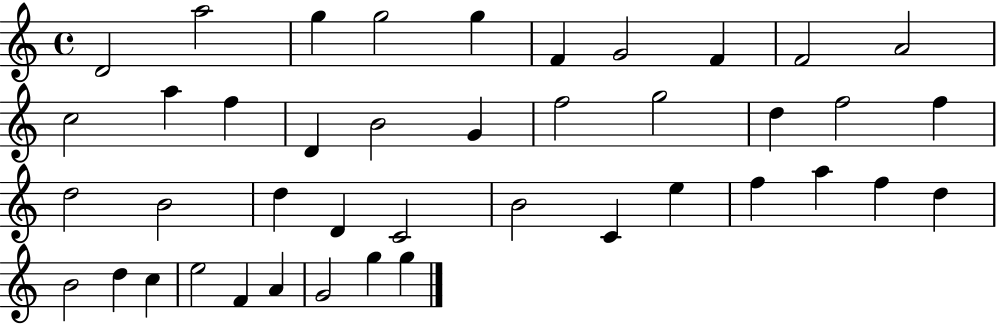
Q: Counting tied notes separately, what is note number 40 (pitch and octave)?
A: G4